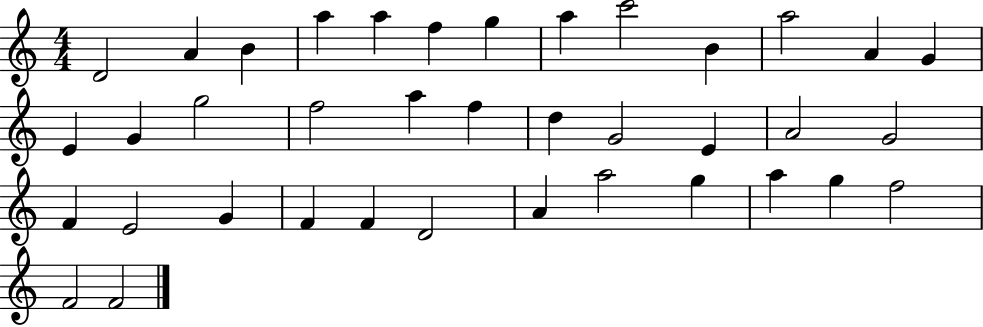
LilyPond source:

{
  \clef treble
  \numericTimeSignature
  \time 4/4
  \key c \major
  d'2 a'4 b'4 | a''4 a''4 f''4 g''4 | a''4 c'''2 b'4 | a''2 a'4 g'4 | \break e'4 g'4 g''2 | f''2 a''4 f''4 | d''4 g'2 e'4 | a'2 g'2 | \break f'4 e'2 g'4 | f'4 f'4 d'2 | a'4 a''2 g''4 | a''4 g''4 f''2 | \break f'2 f'2 | \bar "|."
}